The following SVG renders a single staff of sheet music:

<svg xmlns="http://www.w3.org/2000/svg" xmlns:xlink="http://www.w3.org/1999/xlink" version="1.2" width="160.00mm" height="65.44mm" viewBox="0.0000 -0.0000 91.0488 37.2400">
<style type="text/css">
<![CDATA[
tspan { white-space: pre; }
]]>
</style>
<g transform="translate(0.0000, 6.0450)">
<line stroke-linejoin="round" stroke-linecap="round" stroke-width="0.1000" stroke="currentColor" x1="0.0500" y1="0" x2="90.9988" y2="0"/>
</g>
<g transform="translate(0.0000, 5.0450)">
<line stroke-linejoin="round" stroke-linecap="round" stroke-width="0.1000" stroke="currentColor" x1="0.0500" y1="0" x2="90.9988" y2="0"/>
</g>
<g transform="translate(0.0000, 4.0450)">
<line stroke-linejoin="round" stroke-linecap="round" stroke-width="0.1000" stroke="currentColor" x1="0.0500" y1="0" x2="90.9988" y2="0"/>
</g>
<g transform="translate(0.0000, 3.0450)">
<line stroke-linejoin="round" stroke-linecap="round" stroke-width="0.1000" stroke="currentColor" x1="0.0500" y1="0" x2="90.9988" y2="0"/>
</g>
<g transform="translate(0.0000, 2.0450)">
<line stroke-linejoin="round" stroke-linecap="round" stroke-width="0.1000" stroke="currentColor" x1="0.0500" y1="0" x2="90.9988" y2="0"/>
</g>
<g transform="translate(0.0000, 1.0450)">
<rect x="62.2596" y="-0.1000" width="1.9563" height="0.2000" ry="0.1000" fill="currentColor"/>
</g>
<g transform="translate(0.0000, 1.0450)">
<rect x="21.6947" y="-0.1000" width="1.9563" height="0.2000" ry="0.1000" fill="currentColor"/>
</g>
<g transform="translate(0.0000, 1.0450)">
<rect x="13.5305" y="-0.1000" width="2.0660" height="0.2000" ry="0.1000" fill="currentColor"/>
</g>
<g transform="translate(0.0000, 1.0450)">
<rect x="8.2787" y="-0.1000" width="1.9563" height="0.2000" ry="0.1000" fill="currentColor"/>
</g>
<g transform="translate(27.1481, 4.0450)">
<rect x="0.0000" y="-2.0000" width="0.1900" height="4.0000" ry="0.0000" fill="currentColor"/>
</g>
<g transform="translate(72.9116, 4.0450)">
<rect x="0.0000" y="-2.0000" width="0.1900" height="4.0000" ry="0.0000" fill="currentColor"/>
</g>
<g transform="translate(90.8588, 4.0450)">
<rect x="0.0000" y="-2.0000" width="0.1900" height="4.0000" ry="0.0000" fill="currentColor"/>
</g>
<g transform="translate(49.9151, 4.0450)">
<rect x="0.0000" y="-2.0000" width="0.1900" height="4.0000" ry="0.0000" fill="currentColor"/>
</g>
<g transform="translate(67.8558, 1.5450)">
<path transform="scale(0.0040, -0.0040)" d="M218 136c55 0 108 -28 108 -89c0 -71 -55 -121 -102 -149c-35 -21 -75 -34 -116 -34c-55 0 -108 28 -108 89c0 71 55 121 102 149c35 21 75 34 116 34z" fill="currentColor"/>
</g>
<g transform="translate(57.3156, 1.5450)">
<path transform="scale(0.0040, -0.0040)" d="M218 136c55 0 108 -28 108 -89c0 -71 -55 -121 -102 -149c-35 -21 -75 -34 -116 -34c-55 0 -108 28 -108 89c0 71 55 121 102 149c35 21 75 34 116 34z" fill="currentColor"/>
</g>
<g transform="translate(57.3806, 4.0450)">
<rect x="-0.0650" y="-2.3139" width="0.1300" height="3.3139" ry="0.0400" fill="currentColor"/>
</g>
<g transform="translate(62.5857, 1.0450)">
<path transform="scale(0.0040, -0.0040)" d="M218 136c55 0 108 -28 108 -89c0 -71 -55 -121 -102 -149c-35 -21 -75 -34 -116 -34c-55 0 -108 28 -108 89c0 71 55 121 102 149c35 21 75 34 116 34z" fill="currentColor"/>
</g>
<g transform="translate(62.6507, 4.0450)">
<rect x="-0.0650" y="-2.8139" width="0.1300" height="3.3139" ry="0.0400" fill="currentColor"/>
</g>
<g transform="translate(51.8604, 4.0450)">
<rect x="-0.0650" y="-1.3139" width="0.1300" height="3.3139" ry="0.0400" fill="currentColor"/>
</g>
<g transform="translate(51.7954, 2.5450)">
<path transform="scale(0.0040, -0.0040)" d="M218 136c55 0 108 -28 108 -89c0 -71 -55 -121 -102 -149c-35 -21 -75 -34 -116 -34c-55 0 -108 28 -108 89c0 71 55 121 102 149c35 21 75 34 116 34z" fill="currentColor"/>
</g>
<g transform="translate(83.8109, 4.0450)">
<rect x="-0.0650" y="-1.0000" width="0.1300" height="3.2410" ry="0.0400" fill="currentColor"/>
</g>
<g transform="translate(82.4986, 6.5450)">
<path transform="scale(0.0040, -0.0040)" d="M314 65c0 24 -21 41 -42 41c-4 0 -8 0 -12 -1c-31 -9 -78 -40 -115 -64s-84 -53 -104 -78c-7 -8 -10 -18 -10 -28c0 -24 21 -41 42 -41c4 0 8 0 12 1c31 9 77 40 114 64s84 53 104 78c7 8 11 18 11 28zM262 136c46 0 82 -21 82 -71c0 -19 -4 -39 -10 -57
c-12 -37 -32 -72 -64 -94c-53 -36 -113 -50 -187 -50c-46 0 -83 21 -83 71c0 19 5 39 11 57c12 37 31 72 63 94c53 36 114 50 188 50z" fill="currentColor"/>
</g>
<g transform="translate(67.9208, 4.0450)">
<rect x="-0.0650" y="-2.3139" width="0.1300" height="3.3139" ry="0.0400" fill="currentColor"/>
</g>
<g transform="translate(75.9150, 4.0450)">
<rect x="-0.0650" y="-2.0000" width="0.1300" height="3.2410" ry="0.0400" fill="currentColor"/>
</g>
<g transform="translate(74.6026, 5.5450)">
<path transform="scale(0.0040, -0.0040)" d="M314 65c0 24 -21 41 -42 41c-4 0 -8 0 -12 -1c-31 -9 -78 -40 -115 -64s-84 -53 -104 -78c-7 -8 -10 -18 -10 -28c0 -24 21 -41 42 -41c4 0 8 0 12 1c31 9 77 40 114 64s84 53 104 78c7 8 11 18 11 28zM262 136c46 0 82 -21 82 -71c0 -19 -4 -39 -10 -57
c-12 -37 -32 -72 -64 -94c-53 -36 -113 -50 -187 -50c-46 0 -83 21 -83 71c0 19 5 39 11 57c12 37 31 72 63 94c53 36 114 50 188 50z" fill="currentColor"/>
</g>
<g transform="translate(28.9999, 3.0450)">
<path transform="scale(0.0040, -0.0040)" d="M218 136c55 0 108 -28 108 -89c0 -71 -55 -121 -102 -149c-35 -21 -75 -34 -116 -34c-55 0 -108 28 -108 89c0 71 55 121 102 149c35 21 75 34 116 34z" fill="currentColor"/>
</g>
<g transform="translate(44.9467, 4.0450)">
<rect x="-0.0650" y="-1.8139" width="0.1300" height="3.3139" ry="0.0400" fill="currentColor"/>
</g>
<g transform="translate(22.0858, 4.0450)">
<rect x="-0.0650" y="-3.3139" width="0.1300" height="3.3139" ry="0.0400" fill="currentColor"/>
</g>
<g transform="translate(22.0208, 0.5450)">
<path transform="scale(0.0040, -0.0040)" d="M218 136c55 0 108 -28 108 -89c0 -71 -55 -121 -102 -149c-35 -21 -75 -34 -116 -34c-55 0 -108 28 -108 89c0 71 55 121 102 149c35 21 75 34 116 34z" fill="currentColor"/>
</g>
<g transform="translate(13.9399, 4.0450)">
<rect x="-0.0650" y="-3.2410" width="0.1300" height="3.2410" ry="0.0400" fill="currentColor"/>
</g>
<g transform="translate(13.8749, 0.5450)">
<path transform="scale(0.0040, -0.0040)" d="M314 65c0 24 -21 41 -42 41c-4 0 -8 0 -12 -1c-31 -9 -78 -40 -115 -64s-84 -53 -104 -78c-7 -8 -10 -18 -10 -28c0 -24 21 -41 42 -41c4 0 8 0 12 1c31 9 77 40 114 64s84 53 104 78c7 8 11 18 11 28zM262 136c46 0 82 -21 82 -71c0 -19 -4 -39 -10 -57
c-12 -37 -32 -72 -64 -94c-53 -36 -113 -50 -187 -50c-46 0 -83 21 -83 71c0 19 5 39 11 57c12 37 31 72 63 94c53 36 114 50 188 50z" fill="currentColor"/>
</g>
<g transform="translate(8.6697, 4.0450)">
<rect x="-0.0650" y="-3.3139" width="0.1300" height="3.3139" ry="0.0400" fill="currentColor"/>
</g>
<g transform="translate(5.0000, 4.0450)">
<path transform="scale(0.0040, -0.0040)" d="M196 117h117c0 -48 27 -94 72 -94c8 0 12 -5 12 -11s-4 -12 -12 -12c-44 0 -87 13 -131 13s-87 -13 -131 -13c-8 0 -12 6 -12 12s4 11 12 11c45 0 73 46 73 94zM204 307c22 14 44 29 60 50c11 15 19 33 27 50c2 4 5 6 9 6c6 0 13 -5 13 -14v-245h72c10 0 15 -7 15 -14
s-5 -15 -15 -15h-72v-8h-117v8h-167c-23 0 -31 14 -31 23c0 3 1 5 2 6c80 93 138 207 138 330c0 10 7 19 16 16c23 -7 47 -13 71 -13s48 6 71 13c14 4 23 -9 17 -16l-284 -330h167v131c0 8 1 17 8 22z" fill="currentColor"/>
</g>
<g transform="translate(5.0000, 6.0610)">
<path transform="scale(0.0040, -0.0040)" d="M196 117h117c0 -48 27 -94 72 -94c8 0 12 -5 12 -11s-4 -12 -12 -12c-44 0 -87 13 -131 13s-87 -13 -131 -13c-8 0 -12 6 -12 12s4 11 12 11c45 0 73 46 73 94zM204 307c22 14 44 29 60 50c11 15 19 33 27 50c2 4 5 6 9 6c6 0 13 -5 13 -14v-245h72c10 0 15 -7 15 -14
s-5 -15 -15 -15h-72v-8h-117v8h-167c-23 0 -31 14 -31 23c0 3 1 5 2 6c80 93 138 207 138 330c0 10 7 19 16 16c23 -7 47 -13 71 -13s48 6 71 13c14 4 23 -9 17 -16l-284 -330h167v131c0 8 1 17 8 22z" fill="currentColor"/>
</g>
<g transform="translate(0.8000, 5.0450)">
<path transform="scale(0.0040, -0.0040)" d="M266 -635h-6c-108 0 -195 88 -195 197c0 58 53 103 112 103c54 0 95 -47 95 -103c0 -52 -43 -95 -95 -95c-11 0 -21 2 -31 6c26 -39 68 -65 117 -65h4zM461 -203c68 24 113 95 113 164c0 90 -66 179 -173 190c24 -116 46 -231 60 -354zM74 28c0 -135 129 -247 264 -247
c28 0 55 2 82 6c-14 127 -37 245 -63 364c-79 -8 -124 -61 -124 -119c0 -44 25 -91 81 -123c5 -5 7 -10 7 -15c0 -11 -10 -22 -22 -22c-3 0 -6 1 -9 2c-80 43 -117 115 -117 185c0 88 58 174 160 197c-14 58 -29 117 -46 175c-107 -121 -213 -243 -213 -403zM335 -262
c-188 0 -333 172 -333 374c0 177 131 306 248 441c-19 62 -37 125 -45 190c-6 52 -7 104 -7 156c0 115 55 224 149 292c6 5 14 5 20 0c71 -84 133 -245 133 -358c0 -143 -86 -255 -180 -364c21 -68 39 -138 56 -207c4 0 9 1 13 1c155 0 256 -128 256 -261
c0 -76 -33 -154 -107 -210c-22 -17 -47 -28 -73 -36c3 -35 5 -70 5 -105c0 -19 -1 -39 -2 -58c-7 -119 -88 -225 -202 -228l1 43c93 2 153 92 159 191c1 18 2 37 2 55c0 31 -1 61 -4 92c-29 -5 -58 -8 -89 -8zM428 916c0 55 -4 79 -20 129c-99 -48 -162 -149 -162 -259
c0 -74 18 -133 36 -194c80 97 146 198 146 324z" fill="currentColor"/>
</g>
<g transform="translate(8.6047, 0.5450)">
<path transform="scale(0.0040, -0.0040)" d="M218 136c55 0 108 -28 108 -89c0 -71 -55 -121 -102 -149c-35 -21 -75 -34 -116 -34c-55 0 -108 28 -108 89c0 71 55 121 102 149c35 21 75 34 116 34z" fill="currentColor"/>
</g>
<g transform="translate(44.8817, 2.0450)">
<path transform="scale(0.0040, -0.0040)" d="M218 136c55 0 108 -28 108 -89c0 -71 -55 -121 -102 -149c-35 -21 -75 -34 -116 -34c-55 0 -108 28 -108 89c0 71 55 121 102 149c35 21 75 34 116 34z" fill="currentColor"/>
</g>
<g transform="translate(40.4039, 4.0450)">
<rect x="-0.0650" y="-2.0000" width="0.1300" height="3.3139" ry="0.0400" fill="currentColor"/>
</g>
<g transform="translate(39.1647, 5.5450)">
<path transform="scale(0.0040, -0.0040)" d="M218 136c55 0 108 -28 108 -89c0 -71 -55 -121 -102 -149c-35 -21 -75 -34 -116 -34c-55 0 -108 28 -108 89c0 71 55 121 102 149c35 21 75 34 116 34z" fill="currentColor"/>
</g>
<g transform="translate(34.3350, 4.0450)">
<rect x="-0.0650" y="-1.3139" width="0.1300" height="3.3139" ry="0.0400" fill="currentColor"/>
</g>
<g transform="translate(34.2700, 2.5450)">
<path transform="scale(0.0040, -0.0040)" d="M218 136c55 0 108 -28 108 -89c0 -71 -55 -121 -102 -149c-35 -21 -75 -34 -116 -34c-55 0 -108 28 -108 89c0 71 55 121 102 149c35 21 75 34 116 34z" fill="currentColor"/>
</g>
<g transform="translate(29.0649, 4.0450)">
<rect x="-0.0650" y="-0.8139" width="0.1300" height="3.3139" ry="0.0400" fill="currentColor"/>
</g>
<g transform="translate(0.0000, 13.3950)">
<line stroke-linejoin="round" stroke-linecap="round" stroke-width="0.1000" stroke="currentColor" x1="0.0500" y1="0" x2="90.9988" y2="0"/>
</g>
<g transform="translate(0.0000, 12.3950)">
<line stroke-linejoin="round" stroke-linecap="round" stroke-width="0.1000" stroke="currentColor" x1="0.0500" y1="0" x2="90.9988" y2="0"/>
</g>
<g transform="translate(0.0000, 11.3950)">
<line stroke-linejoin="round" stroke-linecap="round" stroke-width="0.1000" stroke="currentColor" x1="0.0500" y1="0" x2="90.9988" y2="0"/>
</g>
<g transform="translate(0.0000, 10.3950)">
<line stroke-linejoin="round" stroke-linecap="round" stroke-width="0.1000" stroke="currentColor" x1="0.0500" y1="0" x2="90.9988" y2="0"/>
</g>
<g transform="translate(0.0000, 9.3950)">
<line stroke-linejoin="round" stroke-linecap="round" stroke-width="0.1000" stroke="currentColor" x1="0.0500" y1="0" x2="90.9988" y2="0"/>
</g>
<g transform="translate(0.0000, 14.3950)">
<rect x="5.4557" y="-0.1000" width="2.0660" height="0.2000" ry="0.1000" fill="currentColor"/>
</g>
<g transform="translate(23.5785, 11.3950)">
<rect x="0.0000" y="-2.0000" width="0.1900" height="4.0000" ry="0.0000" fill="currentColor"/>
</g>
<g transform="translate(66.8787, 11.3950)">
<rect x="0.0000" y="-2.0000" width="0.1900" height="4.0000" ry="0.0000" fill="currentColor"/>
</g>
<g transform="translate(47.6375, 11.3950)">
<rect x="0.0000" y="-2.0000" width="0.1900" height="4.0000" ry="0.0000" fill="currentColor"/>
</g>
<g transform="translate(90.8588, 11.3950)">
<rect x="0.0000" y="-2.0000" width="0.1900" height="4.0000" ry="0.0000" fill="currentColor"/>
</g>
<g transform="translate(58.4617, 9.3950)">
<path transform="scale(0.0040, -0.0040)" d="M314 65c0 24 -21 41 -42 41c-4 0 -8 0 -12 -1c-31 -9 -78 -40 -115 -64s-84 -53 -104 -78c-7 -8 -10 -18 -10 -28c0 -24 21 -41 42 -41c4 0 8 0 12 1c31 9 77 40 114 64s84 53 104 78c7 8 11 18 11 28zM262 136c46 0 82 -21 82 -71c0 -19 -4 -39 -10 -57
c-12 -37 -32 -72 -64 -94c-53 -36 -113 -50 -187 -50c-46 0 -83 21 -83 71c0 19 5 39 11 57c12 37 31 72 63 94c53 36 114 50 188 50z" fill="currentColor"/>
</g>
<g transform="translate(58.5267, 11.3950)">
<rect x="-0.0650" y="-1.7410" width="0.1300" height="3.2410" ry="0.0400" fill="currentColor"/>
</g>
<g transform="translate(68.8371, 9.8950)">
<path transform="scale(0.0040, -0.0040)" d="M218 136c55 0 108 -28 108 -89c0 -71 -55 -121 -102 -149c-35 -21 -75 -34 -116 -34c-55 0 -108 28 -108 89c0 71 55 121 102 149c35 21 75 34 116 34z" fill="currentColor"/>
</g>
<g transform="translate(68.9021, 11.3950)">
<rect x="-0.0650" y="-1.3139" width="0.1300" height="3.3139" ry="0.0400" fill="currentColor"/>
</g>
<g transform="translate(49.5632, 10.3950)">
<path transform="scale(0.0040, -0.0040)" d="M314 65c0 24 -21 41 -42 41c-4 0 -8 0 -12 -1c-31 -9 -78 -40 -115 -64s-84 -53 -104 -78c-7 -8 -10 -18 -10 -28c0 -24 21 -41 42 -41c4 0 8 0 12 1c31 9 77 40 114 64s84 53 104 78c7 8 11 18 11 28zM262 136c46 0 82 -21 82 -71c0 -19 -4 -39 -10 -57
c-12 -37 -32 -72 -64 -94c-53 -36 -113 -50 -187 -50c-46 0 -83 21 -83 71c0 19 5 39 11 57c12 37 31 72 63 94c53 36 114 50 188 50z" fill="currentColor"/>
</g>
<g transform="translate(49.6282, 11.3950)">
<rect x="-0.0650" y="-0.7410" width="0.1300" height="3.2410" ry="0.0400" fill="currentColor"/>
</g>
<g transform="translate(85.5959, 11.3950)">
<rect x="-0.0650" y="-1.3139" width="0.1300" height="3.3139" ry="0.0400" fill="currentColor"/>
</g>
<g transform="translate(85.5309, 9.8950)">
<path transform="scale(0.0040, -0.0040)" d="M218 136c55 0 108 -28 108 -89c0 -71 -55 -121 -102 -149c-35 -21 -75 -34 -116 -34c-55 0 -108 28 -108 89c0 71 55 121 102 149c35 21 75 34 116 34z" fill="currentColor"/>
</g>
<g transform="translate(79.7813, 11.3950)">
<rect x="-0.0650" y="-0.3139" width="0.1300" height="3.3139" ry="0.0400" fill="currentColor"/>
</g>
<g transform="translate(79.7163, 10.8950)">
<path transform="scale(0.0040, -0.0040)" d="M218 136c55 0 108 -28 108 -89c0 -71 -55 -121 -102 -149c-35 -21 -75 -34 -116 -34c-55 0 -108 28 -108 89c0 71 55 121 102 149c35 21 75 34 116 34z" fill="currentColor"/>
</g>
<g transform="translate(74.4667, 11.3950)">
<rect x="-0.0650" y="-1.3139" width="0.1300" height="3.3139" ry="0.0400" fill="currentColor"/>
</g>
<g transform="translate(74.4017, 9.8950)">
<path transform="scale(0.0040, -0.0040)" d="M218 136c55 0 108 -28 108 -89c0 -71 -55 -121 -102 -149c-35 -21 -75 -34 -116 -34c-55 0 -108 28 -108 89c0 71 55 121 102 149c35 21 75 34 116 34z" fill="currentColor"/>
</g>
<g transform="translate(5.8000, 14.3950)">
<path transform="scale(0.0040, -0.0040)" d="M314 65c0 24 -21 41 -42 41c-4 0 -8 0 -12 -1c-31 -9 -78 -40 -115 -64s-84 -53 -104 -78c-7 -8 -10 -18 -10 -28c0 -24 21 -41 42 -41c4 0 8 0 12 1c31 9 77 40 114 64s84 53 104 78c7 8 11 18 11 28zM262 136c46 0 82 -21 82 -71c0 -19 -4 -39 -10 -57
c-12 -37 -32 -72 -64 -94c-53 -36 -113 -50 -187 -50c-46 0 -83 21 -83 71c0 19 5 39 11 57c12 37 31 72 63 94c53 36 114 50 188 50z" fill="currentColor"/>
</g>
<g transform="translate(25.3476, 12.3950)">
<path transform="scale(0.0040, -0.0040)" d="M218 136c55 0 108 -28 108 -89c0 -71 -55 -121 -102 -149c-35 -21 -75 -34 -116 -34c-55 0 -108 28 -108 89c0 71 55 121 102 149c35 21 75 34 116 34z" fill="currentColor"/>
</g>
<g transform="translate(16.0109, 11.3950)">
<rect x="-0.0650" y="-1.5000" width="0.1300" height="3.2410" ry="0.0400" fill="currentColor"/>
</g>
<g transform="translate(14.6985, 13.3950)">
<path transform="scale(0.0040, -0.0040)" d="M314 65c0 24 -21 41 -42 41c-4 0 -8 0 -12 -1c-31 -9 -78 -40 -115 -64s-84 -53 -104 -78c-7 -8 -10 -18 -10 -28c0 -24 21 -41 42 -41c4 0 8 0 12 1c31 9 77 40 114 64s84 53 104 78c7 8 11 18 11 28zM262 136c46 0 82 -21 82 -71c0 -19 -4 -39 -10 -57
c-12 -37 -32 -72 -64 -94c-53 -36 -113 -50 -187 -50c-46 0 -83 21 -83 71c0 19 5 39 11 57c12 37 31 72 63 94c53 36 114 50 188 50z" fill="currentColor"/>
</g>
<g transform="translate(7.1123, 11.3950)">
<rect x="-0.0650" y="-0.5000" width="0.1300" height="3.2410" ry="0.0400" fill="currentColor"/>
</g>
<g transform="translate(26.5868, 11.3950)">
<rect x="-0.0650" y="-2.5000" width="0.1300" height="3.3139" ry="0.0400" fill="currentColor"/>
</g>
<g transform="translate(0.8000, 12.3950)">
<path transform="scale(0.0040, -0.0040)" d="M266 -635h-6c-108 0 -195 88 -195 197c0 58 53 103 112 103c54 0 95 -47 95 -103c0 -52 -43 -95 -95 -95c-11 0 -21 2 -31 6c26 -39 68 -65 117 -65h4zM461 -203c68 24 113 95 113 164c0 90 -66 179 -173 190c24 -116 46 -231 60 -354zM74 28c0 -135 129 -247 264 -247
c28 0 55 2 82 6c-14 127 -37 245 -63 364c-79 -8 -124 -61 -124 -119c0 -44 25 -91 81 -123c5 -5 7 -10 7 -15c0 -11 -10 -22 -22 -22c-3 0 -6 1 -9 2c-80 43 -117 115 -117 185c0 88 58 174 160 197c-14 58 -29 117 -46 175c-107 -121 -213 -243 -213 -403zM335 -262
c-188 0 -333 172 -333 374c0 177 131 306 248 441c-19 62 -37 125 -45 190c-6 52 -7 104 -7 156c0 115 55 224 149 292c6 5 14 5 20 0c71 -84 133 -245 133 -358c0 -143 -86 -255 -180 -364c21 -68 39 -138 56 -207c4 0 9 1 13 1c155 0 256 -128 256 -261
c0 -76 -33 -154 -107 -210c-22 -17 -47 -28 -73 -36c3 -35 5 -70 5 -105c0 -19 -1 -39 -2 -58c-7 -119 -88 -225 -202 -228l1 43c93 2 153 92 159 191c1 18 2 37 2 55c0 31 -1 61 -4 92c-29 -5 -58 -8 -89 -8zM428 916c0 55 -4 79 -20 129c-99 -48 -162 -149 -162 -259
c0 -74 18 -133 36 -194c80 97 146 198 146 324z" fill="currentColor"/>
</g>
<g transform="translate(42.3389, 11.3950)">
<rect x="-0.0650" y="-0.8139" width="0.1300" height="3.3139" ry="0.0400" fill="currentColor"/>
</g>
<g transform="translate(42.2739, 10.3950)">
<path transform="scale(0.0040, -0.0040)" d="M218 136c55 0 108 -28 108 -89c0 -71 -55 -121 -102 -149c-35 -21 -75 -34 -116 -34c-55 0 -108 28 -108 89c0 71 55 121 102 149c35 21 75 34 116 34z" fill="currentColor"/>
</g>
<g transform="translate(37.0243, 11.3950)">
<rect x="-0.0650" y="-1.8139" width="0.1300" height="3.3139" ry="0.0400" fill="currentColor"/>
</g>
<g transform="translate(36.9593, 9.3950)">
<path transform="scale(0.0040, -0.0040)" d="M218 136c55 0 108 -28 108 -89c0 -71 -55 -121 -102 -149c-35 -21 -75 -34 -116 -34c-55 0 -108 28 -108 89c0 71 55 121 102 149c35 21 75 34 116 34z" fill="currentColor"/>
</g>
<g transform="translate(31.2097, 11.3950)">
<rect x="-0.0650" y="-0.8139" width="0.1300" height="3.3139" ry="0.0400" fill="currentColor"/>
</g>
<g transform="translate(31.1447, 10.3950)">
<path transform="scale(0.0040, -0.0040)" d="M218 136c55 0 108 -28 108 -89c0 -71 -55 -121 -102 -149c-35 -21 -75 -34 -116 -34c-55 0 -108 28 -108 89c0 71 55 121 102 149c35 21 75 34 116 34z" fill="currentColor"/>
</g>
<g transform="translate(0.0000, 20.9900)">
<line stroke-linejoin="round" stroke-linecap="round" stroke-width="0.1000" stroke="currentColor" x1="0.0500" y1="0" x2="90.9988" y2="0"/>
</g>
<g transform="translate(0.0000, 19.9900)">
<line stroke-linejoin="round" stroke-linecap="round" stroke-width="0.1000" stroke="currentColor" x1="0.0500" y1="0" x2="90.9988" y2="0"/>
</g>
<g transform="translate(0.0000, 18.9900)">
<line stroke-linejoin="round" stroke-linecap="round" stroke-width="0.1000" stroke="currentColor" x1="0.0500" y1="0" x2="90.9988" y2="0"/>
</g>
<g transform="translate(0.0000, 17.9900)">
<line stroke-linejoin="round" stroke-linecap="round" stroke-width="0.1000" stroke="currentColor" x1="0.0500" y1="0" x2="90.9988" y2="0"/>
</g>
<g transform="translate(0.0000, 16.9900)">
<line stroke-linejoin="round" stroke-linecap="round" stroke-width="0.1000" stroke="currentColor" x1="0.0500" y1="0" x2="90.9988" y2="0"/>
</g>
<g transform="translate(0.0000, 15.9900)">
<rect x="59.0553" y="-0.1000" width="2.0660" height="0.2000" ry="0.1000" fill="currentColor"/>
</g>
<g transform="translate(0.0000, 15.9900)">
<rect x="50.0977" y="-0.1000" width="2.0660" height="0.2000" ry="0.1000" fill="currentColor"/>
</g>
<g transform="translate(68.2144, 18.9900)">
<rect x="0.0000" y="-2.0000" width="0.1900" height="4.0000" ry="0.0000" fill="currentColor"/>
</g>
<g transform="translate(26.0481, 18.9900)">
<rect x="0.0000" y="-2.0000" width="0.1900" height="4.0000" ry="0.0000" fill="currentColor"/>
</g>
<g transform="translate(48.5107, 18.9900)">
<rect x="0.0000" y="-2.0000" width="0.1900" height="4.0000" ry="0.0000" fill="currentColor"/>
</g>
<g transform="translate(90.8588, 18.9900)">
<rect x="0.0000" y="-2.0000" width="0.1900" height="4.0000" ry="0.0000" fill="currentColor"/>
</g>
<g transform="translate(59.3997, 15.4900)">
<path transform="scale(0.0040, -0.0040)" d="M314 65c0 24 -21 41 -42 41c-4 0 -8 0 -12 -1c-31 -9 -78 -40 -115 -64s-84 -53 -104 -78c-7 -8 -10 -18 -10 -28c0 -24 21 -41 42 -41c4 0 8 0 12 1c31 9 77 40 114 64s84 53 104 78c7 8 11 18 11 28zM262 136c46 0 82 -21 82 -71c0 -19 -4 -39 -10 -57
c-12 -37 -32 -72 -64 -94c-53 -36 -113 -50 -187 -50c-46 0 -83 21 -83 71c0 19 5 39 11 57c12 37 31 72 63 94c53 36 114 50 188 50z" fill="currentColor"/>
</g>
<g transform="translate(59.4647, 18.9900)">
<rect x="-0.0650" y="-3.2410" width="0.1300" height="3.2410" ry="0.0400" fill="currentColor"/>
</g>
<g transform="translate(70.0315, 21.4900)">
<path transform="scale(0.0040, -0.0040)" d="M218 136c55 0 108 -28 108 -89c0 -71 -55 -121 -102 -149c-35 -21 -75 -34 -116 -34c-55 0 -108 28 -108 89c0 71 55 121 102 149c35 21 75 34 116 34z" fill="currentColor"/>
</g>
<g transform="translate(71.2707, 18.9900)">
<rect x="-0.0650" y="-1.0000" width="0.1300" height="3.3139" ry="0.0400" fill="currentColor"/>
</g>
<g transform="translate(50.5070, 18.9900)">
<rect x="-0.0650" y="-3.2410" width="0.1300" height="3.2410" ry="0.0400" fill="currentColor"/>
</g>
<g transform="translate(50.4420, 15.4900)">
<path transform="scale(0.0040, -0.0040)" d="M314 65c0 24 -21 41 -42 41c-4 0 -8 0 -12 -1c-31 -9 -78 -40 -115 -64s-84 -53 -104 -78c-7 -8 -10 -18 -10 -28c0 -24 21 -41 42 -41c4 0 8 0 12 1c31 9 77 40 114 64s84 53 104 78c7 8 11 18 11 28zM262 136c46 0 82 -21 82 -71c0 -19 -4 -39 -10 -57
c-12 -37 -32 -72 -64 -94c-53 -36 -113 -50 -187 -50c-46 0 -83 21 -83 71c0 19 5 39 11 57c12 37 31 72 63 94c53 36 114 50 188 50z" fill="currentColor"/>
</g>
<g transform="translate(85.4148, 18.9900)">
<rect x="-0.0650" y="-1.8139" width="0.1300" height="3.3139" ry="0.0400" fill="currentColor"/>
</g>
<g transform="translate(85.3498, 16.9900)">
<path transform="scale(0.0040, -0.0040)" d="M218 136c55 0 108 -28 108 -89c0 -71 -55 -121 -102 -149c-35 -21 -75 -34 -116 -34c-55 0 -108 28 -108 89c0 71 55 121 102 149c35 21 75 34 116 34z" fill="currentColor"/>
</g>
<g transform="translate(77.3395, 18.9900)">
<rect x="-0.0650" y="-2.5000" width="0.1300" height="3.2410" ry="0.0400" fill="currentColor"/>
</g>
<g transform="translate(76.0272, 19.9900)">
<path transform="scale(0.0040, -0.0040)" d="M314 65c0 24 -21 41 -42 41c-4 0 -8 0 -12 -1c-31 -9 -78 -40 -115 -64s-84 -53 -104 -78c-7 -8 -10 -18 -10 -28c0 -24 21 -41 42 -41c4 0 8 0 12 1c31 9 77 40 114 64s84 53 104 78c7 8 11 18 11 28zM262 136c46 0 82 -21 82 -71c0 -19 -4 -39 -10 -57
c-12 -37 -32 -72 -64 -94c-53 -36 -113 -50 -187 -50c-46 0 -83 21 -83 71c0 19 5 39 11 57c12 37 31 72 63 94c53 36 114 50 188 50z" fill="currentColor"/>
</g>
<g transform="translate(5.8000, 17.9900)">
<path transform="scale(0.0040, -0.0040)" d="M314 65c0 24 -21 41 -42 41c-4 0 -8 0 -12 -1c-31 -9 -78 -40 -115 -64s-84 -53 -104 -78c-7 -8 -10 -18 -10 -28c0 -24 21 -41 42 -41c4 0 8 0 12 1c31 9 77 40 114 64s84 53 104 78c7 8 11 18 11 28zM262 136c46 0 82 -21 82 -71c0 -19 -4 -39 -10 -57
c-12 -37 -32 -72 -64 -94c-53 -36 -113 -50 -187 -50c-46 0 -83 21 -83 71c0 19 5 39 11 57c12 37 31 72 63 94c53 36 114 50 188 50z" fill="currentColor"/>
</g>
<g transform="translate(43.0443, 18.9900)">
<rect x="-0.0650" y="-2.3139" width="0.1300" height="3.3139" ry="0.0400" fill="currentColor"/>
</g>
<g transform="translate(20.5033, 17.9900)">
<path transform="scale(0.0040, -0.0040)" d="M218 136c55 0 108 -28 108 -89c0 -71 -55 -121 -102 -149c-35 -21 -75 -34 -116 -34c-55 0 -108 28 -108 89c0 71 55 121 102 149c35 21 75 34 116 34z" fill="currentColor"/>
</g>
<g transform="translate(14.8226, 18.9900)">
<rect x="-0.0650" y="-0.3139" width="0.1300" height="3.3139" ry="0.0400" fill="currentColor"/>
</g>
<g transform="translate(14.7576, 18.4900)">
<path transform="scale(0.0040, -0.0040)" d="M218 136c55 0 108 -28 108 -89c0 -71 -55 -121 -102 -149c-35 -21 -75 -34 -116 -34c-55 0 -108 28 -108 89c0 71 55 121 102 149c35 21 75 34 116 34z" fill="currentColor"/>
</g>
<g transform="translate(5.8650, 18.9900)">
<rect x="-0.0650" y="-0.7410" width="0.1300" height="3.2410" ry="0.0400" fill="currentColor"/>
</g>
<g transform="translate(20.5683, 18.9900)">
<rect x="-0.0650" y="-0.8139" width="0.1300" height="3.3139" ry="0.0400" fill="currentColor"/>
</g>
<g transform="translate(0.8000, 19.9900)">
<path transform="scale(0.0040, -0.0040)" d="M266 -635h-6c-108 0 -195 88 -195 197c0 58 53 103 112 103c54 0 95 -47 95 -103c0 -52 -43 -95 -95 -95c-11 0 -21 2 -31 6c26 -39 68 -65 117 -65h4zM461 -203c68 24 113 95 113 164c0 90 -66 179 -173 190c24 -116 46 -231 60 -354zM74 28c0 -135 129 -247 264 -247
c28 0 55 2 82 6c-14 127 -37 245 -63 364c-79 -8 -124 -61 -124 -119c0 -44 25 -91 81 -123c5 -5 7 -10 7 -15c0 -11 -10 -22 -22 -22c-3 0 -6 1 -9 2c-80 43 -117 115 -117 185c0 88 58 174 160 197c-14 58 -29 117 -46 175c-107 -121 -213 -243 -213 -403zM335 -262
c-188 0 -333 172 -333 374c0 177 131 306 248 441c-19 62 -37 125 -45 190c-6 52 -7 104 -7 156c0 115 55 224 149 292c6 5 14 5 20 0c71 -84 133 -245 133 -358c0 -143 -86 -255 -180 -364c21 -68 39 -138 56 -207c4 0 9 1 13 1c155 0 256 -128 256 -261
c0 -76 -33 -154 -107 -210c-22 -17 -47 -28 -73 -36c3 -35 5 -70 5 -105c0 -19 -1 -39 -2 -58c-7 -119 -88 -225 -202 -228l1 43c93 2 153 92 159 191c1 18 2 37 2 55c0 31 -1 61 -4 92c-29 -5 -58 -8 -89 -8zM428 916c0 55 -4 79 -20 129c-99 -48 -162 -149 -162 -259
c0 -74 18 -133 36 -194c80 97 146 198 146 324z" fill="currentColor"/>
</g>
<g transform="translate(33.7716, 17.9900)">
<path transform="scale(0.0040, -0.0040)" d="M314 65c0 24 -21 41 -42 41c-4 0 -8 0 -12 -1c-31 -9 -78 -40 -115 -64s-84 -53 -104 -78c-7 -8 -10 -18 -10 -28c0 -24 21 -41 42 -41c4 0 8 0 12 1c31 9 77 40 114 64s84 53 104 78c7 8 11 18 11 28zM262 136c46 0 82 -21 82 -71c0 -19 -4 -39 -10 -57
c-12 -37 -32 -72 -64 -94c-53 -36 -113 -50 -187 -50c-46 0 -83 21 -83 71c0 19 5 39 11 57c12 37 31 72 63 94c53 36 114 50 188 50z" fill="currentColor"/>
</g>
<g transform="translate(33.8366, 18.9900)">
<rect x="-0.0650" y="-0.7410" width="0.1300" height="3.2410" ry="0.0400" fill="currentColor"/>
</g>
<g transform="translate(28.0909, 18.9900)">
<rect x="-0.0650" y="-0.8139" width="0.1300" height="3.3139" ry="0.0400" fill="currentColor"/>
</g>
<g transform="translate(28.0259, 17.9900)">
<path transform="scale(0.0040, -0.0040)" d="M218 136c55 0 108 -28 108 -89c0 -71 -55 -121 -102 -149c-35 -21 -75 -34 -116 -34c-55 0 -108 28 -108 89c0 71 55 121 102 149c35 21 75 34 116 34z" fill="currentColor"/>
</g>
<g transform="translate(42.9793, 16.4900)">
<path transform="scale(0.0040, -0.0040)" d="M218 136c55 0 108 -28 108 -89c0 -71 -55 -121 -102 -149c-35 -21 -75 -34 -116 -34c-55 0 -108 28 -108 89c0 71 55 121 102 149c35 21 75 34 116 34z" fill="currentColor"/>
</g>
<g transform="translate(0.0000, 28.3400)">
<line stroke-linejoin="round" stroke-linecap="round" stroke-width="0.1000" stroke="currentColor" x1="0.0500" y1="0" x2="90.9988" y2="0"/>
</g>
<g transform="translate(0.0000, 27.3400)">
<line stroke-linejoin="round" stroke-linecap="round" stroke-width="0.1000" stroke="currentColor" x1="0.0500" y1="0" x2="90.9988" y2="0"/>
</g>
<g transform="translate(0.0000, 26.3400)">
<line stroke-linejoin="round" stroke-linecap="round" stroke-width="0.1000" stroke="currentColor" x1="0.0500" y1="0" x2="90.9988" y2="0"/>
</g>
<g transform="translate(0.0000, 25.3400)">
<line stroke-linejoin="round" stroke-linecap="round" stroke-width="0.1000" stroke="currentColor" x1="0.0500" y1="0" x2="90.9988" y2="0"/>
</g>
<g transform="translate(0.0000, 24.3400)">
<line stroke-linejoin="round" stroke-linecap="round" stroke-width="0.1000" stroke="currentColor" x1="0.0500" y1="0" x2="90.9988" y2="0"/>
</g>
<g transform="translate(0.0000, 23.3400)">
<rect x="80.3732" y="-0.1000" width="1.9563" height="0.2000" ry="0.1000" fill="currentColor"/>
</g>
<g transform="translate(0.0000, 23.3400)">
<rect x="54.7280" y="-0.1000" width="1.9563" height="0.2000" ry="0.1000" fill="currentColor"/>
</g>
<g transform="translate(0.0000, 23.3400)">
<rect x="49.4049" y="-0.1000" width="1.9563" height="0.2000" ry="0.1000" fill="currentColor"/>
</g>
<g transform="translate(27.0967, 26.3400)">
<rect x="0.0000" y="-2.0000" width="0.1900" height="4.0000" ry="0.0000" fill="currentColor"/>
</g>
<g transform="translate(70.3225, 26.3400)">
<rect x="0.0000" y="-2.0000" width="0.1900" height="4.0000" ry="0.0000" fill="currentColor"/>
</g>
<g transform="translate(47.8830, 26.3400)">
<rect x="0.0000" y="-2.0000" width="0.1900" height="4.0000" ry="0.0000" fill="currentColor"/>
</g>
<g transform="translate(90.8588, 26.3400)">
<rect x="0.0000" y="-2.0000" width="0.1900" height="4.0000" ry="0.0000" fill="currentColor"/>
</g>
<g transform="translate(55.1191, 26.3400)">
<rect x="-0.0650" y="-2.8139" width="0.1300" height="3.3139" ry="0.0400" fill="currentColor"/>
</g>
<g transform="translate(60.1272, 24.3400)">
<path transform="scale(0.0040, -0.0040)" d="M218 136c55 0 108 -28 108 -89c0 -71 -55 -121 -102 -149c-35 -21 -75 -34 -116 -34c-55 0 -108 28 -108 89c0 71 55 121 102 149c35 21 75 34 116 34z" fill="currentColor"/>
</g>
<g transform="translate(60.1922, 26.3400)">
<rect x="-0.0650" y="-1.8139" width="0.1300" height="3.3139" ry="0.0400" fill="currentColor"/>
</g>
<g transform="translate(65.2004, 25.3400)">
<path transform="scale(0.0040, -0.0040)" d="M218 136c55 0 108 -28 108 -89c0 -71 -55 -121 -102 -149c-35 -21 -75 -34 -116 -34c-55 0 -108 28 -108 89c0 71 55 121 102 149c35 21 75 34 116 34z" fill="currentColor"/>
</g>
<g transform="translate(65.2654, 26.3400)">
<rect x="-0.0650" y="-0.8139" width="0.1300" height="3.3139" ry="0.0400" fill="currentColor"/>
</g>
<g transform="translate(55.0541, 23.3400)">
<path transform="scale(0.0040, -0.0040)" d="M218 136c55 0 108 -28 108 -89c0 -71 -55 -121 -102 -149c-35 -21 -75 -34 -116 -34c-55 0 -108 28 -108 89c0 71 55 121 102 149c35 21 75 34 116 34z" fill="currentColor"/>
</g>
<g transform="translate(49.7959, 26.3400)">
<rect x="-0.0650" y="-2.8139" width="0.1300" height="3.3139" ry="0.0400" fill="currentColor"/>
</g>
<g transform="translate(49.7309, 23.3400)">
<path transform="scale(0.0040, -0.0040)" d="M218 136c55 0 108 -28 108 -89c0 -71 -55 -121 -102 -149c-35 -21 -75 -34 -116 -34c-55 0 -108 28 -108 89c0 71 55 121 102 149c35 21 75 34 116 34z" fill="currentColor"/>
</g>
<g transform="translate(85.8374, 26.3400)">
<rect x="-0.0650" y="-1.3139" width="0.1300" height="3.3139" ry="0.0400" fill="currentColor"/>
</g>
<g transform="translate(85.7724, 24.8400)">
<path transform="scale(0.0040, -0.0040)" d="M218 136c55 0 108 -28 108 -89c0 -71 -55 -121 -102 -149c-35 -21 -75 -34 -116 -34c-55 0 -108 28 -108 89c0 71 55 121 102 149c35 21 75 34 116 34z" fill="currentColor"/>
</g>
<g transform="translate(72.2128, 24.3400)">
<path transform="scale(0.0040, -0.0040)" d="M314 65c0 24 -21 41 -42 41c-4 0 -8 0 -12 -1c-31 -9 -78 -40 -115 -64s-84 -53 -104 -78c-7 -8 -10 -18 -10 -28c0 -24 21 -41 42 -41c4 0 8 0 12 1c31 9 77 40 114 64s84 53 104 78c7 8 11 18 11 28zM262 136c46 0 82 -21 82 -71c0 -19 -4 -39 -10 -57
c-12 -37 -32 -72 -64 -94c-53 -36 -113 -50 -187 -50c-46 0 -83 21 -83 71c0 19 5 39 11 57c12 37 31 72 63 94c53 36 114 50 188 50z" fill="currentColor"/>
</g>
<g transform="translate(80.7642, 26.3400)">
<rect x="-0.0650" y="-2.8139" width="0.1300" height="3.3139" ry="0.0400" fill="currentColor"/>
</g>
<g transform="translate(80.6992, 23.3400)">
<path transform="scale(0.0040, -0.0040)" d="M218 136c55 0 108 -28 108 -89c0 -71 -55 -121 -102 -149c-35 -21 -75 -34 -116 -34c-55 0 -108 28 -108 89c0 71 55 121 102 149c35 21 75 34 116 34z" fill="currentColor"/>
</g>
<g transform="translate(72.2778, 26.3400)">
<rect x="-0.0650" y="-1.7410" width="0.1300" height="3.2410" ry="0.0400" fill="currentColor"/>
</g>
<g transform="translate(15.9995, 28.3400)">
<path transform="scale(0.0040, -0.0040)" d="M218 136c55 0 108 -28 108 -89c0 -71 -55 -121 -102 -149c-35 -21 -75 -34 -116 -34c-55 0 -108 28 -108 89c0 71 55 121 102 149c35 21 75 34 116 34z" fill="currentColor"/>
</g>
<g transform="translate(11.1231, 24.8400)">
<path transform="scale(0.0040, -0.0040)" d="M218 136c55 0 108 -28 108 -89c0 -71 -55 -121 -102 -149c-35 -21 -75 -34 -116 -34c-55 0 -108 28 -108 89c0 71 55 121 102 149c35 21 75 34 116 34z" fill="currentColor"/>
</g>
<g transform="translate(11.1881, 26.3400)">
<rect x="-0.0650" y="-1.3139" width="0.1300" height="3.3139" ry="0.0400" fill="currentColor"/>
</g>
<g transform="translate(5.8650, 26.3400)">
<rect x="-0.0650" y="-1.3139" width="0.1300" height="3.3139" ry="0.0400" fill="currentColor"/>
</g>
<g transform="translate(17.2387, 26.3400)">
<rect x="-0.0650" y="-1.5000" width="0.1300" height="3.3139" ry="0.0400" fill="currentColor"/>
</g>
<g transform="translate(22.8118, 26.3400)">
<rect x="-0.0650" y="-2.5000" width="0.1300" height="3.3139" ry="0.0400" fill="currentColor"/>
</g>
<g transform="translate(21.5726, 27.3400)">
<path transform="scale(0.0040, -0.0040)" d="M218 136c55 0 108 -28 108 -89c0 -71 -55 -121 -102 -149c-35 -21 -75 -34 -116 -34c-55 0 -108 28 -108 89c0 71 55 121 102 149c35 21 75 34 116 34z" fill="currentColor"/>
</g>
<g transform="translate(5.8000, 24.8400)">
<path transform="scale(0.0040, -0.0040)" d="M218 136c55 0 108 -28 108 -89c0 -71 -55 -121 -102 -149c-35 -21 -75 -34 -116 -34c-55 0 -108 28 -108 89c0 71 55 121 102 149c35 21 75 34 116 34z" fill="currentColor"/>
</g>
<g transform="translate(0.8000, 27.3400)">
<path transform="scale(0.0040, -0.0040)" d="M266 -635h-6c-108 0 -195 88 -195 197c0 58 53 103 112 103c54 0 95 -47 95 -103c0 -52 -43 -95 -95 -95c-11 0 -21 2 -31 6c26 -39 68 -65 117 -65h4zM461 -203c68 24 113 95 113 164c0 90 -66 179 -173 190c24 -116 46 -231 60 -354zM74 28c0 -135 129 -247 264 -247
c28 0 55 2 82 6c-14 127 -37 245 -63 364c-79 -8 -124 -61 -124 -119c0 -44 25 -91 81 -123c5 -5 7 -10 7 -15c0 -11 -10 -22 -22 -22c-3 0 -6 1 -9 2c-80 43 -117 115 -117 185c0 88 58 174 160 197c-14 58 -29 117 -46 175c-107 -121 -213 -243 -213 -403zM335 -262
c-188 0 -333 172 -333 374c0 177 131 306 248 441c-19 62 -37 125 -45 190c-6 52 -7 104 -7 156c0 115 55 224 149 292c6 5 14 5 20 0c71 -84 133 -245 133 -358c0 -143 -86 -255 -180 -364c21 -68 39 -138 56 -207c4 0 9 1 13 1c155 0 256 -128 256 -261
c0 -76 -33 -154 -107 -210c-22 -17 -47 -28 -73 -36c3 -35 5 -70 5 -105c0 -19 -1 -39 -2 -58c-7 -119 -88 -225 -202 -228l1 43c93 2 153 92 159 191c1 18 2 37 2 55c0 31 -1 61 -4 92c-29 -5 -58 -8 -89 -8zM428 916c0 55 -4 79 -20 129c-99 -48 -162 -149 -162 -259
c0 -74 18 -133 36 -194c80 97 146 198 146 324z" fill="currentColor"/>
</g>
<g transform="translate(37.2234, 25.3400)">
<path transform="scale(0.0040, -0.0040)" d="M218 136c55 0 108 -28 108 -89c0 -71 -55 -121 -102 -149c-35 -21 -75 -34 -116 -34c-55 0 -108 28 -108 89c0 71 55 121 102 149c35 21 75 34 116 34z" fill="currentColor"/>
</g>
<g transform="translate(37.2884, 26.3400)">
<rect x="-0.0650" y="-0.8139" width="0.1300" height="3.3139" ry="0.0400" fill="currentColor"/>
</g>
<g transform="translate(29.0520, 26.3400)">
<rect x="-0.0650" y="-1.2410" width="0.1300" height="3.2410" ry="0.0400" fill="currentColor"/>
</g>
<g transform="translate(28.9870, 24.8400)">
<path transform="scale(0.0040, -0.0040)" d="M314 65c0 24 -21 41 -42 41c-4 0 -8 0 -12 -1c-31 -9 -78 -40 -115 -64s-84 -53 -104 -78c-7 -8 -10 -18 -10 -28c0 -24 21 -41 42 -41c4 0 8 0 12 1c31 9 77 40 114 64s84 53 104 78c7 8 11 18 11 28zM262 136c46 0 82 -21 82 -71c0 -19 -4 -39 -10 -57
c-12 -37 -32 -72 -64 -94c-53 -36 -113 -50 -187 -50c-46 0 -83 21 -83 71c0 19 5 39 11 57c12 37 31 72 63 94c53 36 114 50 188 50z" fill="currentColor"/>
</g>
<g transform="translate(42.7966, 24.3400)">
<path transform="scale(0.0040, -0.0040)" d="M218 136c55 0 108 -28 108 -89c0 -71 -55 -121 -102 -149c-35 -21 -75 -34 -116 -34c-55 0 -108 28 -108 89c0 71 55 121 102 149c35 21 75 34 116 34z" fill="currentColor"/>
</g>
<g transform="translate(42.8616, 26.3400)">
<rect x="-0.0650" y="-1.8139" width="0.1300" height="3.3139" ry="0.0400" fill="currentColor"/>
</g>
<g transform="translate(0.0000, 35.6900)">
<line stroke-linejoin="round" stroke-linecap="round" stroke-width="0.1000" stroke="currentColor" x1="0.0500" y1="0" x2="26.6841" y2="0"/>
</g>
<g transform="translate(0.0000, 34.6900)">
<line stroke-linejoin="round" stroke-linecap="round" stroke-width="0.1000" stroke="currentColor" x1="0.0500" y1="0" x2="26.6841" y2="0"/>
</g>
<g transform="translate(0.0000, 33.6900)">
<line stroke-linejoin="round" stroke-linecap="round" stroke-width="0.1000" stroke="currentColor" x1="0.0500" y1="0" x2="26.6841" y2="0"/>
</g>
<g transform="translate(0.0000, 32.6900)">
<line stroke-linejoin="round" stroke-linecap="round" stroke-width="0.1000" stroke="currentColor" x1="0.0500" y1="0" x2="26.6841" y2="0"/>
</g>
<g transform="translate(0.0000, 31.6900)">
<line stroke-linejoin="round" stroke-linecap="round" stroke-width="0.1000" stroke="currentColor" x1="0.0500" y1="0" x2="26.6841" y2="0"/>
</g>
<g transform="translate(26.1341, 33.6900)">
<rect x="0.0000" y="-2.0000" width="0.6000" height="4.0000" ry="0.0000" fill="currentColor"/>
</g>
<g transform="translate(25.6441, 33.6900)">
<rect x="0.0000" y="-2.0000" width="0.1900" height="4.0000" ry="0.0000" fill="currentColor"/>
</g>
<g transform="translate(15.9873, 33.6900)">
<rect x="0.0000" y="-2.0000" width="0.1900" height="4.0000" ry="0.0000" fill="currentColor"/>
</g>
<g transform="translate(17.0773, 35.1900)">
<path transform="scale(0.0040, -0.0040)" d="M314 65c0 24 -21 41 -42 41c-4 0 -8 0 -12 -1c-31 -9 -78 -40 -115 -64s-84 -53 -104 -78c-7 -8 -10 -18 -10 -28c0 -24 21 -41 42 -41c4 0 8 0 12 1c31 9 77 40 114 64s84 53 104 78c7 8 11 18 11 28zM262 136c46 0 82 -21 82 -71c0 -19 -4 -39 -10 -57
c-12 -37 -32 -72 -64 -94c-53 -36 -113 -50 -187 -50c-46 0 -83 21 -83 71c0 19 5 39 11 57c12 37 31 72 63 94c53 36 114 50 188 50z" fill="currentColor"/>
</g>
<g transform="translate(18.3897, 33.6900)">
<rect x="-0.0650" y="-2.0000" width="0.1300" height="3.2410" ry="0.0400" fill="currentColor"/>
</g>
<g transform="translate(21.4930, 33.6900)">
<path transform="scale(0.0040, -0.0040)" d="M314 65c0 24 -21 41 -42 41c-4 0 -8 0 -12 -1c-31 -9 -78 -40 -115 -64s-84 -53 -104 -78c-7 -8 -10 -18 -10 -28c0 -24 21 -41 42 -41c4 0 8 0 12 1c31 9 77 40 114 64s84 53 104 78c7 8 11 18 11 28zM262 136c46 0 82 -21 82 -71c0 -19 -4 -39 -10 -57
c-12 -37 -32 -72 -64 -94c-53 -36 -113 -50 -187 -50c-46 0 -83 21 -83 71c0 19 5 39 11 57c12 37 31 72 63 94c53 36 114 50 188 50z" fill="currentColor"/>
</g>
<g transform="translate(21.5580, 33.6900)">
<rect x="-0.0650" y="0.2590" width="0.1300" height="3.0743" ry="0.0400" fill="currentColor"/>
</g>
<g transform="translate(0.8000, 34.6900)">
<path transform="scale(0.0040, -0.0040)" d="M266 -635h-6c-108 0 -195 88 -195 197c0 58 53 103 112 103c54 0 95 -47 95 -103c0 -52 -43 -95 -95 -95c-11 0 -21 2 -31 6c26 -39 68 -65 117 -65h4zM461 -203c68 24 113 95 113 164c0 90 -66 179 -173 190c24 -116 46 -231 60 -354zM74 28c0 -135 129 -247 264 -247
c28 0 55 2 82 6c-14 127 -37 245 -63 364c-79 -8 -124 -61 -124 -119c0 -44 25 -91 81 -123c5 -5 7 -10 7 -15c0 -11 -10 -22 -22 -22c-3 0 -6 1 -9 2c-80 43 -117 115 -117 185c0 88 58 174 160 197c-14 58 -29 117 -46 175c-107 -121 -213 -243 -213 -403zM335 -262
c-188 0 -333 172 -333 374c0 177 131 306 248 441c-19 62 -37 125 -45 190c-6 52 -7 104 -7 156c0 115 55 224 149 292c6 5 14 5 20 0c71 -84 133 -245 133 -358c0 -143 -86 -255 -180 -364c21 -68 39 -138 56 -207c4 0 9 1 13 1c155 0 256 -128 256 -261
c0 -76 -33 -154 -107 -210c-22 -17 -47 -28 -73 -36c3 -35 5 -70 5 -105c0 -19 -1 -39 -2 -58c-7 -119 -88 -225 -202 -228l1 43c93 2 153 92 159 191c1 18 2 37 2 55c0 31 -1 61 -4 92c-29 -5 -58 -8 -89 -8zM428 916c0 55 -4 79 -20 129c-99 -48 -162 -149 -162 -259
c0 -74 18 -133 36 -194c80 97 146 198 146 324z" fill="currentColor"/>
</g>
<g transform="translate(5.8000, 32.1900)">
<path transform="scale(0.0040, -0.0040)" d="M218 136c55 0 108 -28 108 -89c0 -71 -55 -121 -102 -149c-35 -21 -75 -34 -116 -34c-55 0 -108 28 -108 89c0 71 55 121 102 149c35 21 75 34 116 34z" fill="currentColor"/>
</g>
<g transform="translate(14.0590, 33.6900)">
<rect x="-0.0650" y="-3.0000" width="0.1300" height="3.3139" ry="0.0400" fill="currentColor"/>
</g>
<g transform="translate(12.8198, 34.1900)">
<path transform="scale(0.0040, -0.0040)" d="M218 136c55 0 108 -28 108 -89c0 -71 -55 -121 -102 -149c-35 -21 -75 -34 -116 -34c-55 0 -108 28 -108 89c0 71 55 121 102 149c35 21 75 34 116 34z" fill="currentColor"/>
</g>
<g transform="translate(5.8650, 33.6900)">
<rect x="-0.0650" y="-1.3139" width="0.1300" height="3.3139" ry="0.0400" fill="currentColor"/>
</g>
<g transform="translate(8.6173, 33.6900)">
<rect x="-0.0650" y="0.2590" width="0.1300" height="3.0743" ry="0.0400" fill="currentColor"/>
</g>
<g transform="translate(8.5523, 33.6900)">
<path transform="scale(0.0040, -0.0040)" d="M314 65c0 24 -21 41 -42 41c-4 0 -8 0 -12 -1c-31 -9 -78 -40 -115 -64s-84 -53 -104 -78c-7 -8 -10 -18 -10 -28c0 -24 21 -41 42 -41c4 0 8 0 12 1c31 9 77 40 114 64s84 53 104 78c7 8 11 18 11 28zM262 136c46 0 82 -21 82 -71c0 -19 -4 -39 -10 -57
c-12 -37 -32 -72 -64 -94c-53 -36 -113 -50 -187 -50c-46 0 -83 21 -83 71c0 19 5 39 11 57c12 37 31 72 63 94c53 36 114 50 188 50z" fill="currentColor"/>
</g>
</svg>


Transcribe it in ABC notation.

X:1
T:
M:4/4
L:1/8
K:C
b2 b4 b2 | d2 e2 F2 f2 | e2 g2 a2 g2 | F4 D4 |
C4 E4 | G2 d2 f2 d2 | d4 f4 | e2 e2 c2 e2 |
d4 c2 d2 | d2 d4 g2 | b4 b4 | D2 G4 f2 |
e2 e2 E2 G2 | e4 d2 f2 | a2 a2 f2 d2 | f4 a2 e2 |
e2 B4 A2 | F4 B4 |]